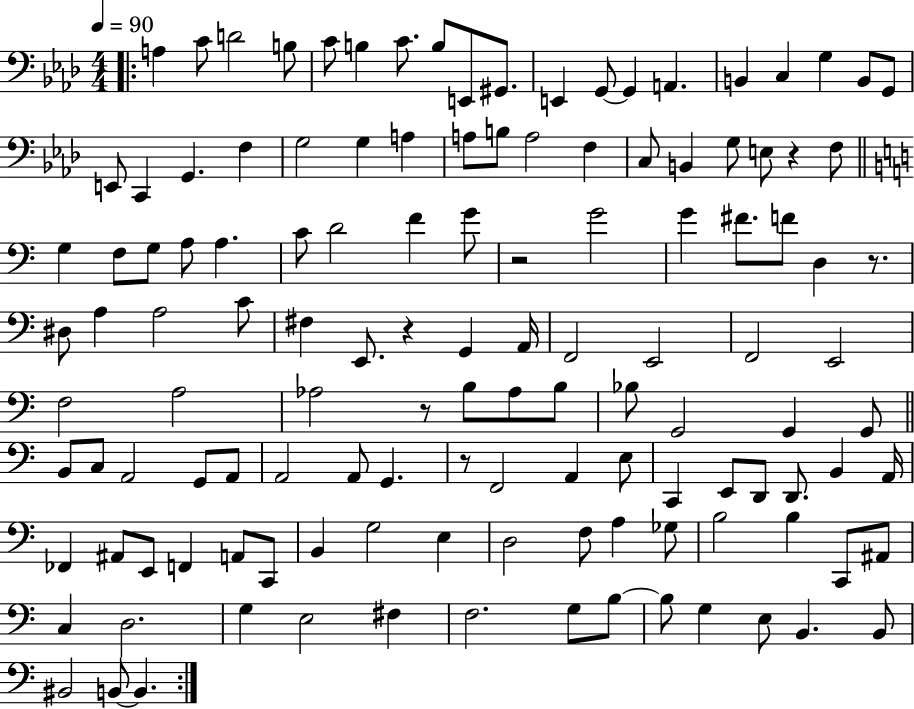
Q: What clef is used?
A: bass